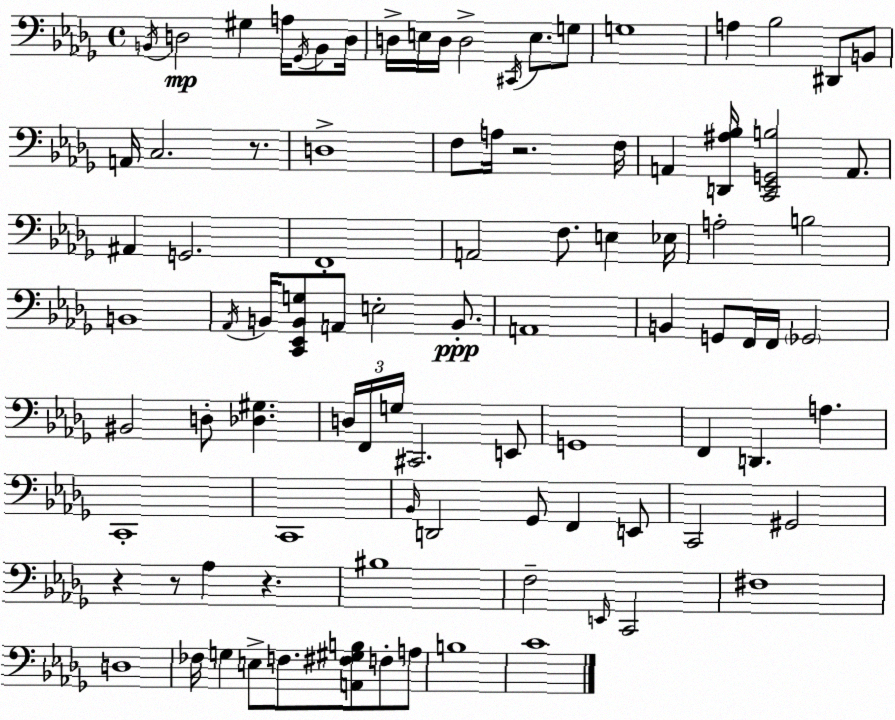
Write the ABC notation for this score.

X:1
T:
M:C
L:1/8
K:Bbm clef=bass
{/=B,,/2} !mp!=D,4 ^G,2 =A,/2 {/_G,,/2} =B,, =D,/2 | !accent!=D,/2 =E,/2 =D,/2 !accent!=D,4 {/^C,,/2} =E,3/2 =G, | =G,8 | =A,2 B,4 ^D,, =B,, |
=A,,/2 C,6 z3/2 | !accent!=D,8 | F, =A,/2 z6 F,/2 | =A,,2 [=D,,^A,B,]/2 [C,,E,,=G,,=B,]4 =A,,3/2 |
^A,,2 =G,,6 | .F,,8 | =A,,4 F,3/2 =E,2 _E,/2 | .=A,4 =B,4 |
=B,,8 | {/A,,/2} =B,,/2 [C,,E,,=B,,=G,] =A,, .=E,4 !ppp!.=B,,3/2 | =A,,8 | =B,,2 =G,, F,,/2 F,,/2 _G,,4 |
^B,,4 .=D, [_D,^G,]3 | (3=D,/2 F,,/2 =G,/2 ^C,,6 =E,, | =G,,8 | F,,2 =D,,3 =A,3 |
.C,,8 | C,,8 | {B,,/2} =D,,4 G,, F,,2 =E,, | C,,4 ^G,,4 |
z2 z A,2 z3 | ^B,8 | !tenuto!F,4 {=E,,/2} C,,4 | ^F,8 |
=D,8 | _F,/2 =G,2 !accent!=E, =F,3/2 [=A,,^F,^G,=B,] .=F, =A, | =B,8 | C8 |]